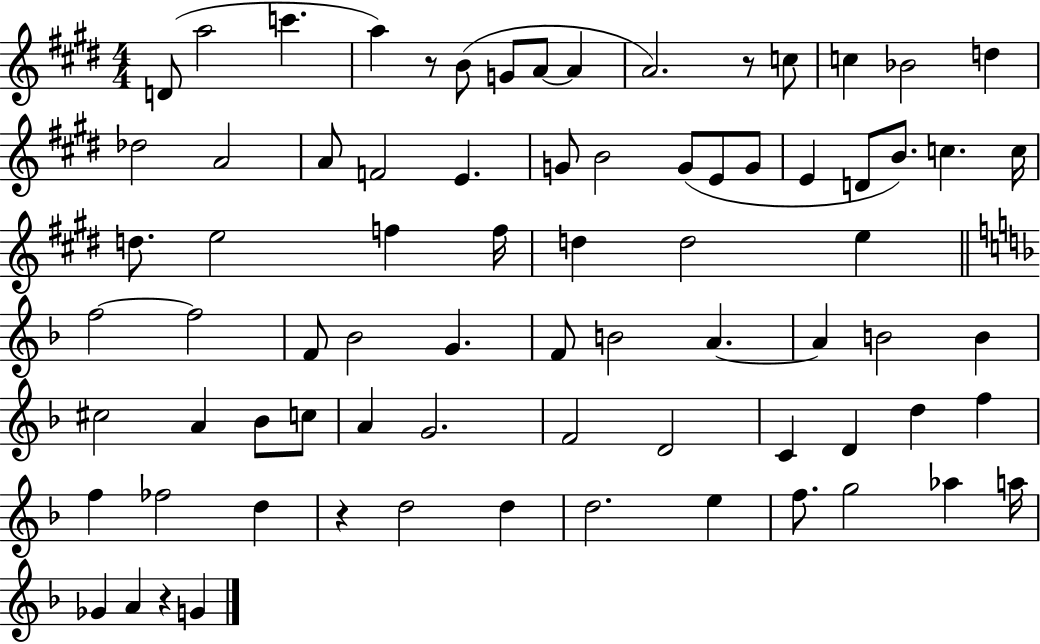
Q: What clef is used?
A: treble